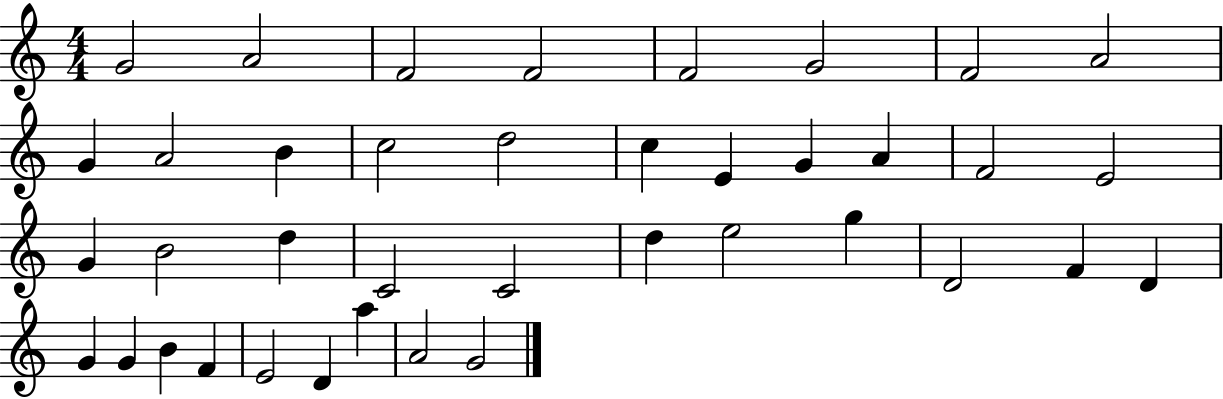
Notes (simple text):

G4/h A4/h F4/h F4/h F4/h G4/h F4/h A4/h G4/q A4/h B4/q C5/h D5/h C5/q E4/q G4/q A4/q F4/h E4/h G4/q B4/h D5/q C4/h C4/h D5/q E5/h G5/q D4/h F4/q D4/q G4/q G4/q B4/q F4/q E4/h D4/q A5/q A4/h G4/h